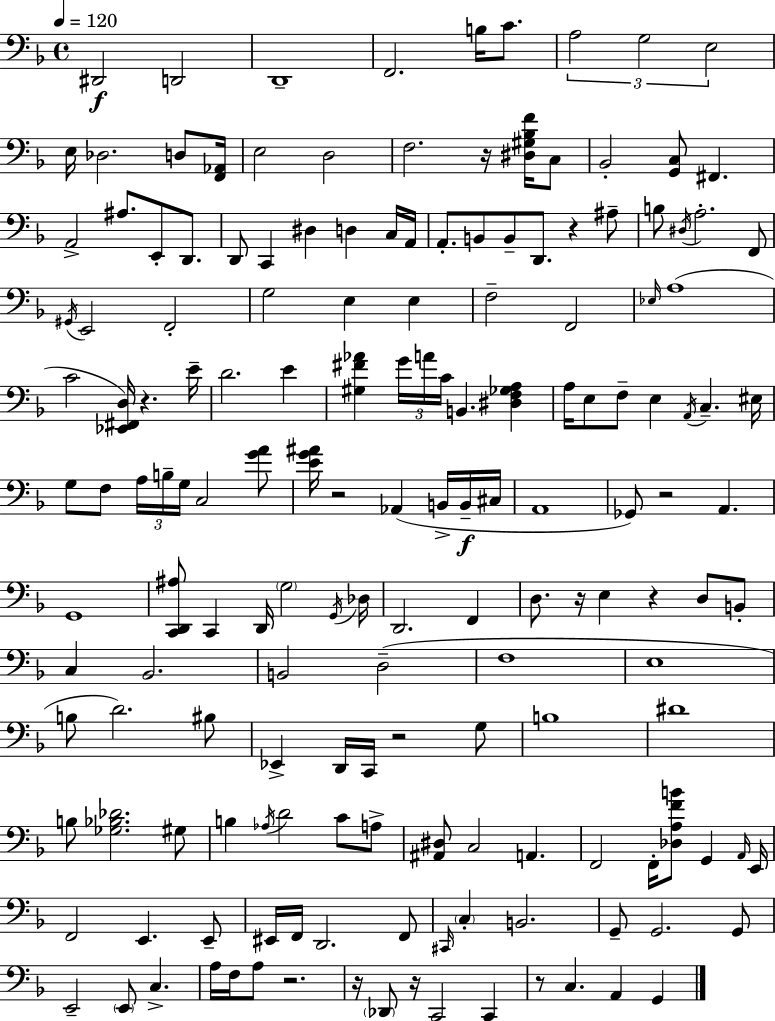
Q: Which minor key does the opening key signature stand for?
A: D minor